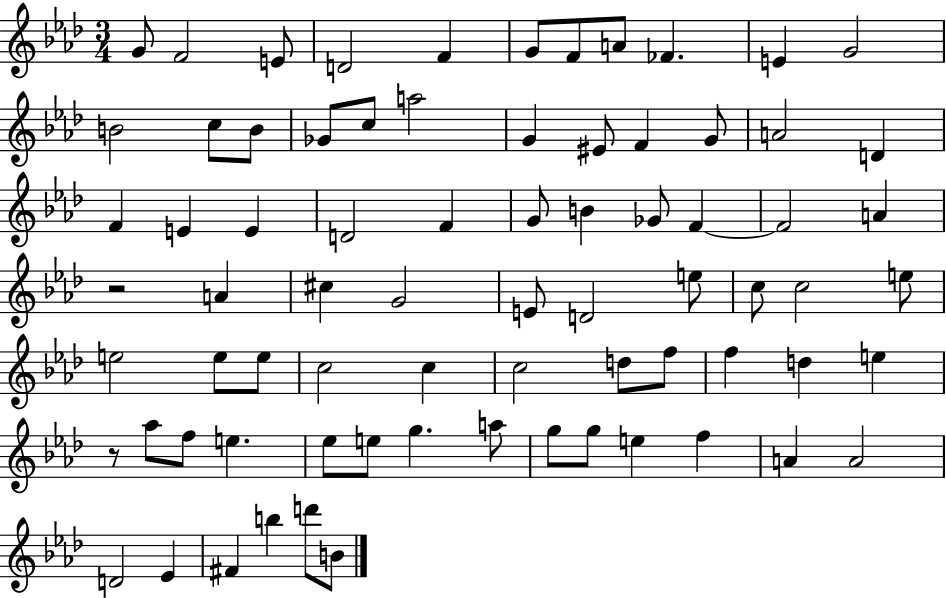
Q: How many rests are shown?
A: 2